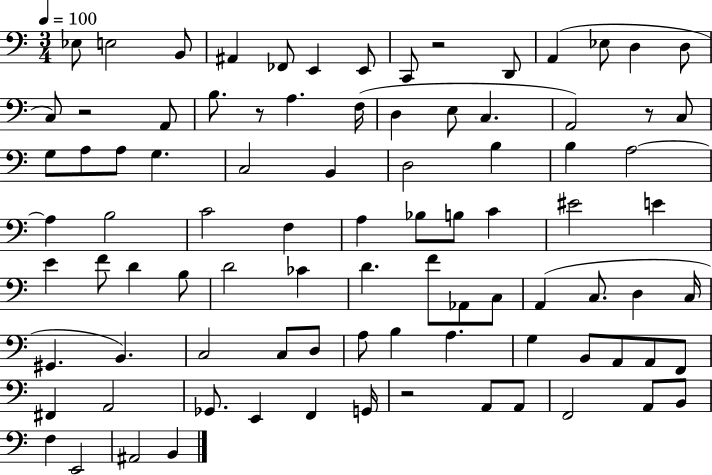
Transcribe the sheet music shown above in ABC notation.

X:1
T:
M:3/4
L:1/8
Q:1/4=100
K:C clef=bass
_E, =E,4 B,, | ^A,,2 _F,, E,,2 E,, | C,, z4 D,, | (A,,2 _E, D,2 D, |
C,) z4 A,, | B,3/2 z A,3 (F,/2 | D,2 E, C,3 | A,,4) z C, |
G, A, A, G,3 | C,4 B,,2 | D,4 B,2 | B,2 A,4- |
A,2 B,4 | C4 F,2 | A,2 _B, =B, C2 | ^E4 =E2 |
E2 F D2 B, | D4 _C2 | D3 F _A,, C, | (A,,2 C,3/2 D,2 C,/2 |
^G,,3 B,,3) | C,4 C, D, | A, B,2 A,3 | G,2 B,, A,, A,, F,, |
^F,,2 A,,4 | _G,,3/2 E,,2 F,,2 =G,,/2 | z4 A,, A,, | F,,4 A,, B,, |
F,2 E,,4 | ^A,,4 B,,2 |]